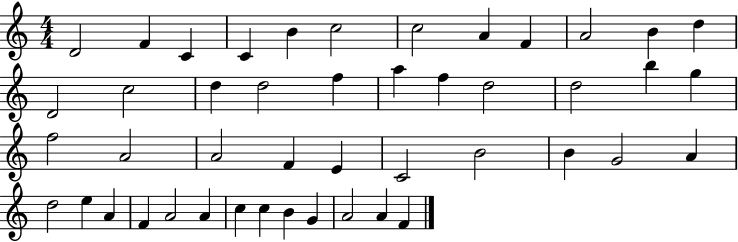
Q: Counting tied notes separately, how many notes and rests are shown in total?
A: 46